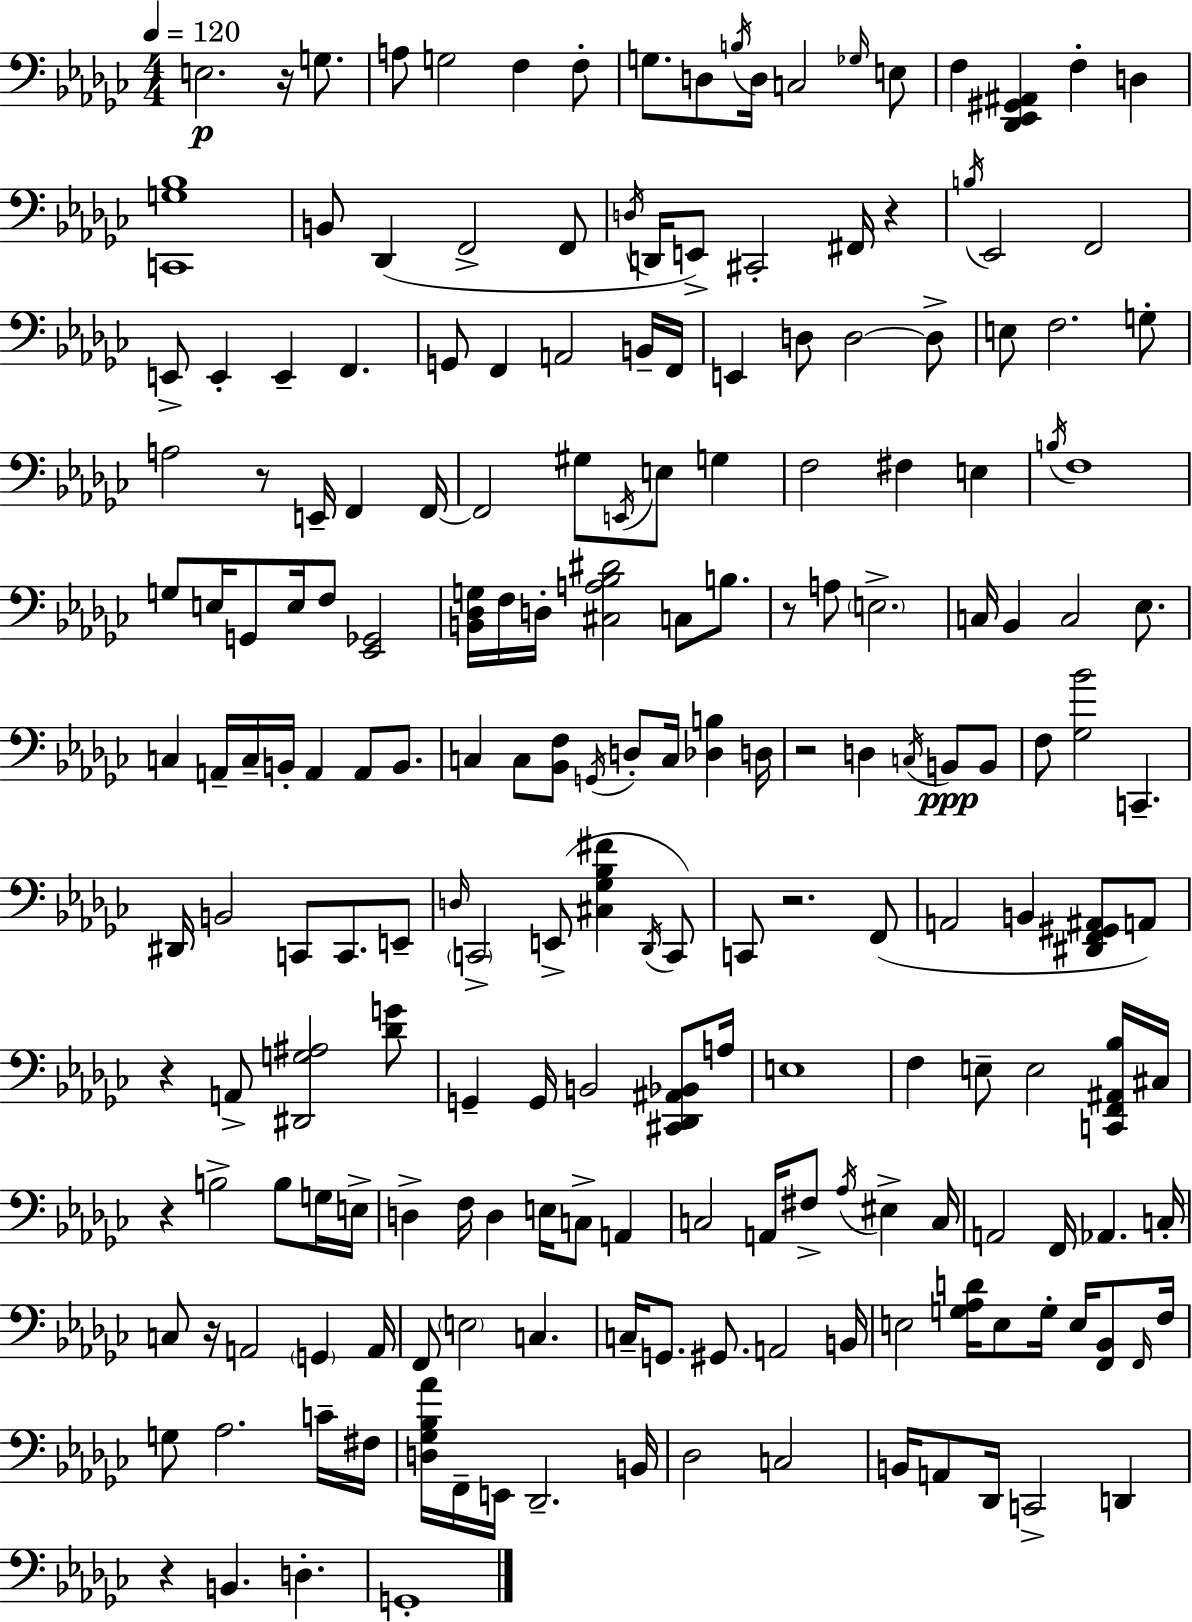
E3/h. R/s G3/e. A3/e G3/h F3/q F3/e G3/e. D3/e {B3/s} D3/s C3/h {Gb3/s} E3/e F3/q [Db2,Eb2,G#2,A#2]/q F3/q D3/q [C2,G3,Bb3]/w B2/e Db2/q F2/h F2/e {D3/s} D2/s E2/e C#2/h F#2/s R/q {B3/s} Eb2/h F2/h E2/e E2/q E2/q F2/q. G2/e F2/q A2/h B2/s F2/s E2/q D3/e D3/h D3/e E3/e F3/h. G3/e A3/h R/e E2/s F2/q F2/s F2/h G#3/e {E2/s} E3/e G3/q F3/h F#3/q E3/q {B3/s} F3/w G3/e E3/s G2/e E3/s F3/e [Eb2,Gb2]/h [B2,Db3,G3]/s F3/s D3/s [C#3,A3,Bb3,D#4]/h C3/e B3/e. R/e A3/e E3/h. C3/s Bb2/q C3/h Eb3/e. C3/q A2/s C3/s B2/s A2/q A2/e B2/e. C3/q C3/e [Bb2,F3]/e {G2/s} D3/e C3/s [Db3,B3]/q D3/s R/h D3/q {C3/s} B2/e B2/e F3/e [Gb3,Bb4]/h C2/q. D#2/s B2/h C2/e C2/e. E2/e {D3/s} C2/h E2/e [C#3,Gb3,Bb3,F#4]/q {Db2/s} C2/e C2/e R/h. F2/e A2/h B2/q [D#2,F2,G#2,A#2]/e A2/e R/q A2/e [D#2,G3,A#3]/h [Db4,G4]/e G2/q G2/s B2/h [C#2,Db2,A#2,Bb2]/e A3/s E3/w F3/q E3/e E3/h [C2,F2,A#2,Bb3]/s C#3/s R/q B3/h B3/e G3/s E3/s D3/q F3/s D3/q E3/s C3/e A2/q C3/h A2/s F#3/e {Ab3/s} E#3/q C3/s A2/h F2/s Ab2/q. C3/s C3/e R/s A2/h G2/q A2/s F2/e E3/h C3/q. C3/s G2/e. G#2/e. A2/h B2/s E3/h [G3,Ab3,D4]/s E3/e G3/s E3/s [F2,Bb2]/e {F2/s} F3/s G3/e Ab3/h. C4/s F#3/s [D3,Gb3,Bb3,Ab4]/s F2/s E2/s Db2/h. B2/s Db3/h C3/h B2/s A2/e Db2/s C2/h D2/q R/q B2/q. D3/q. G2/w